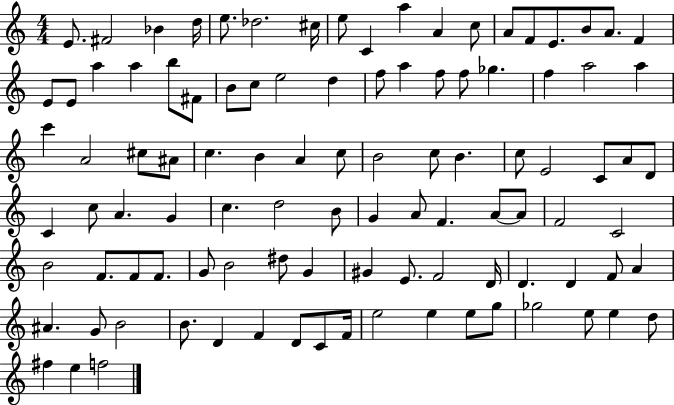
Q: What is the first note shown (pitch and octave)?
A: E4